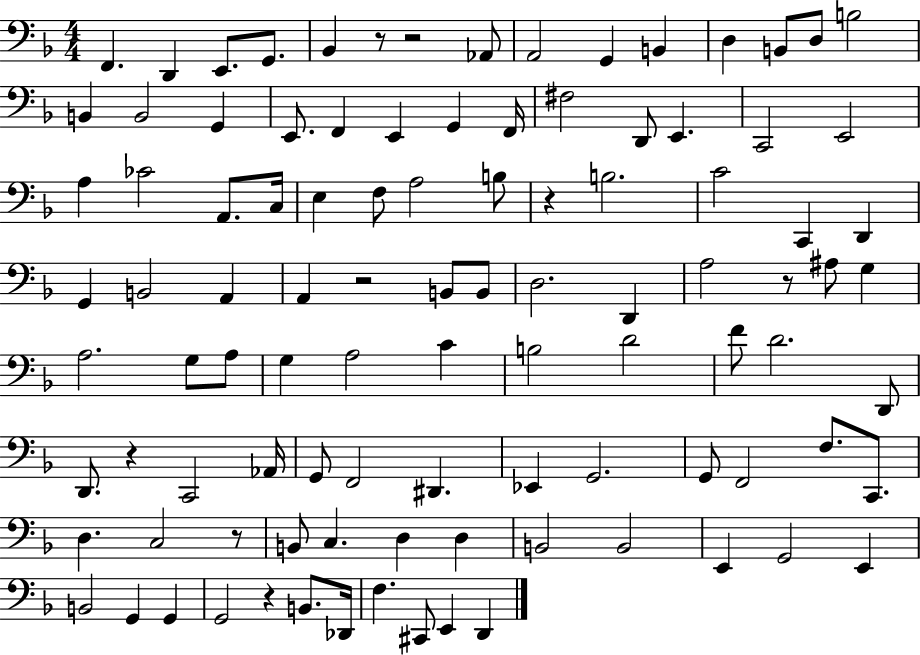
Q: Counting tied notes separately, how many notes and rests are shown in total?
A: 101